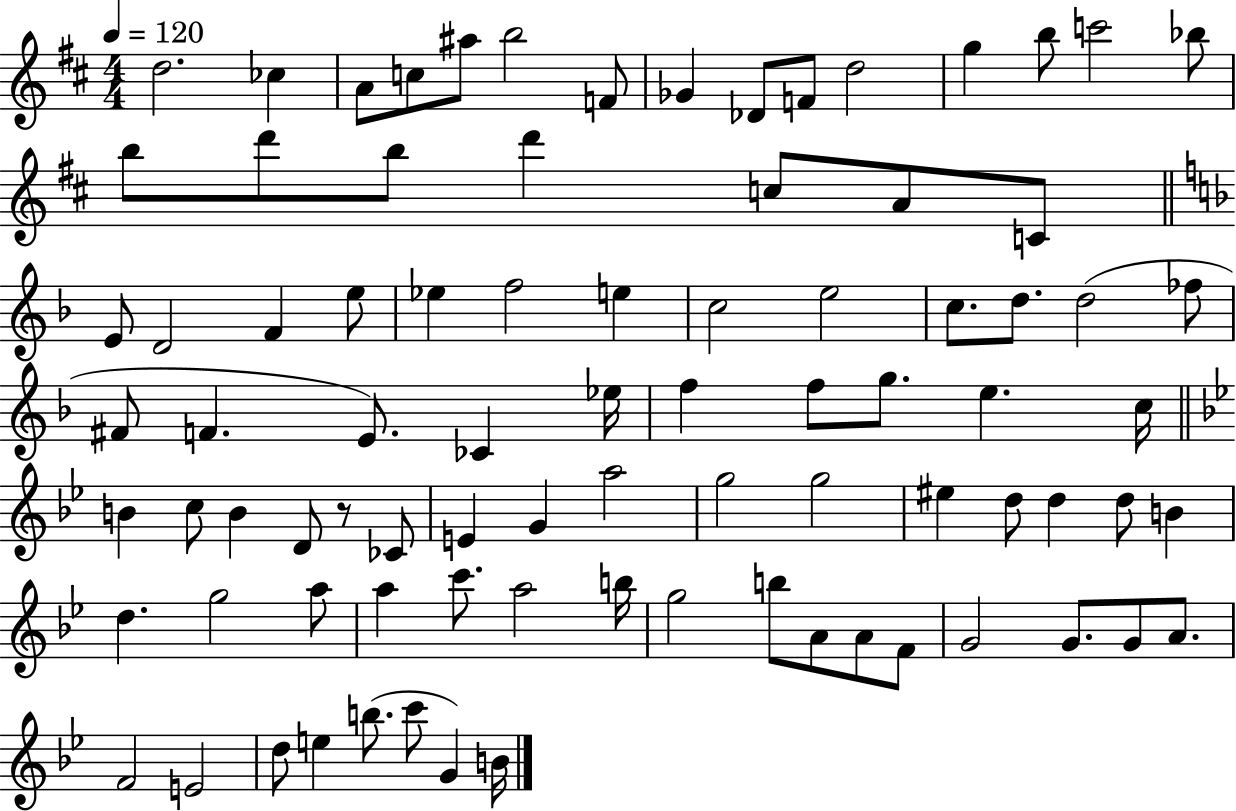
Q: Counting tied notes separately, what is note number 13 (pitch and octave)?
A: B5